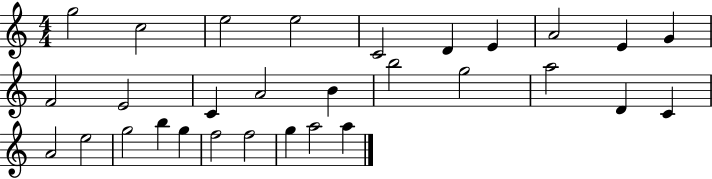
G5/h C5/h E5/h E5/h C4/h D4/q E4/q A4/h E4/q G4/q F4/h E4/h C4/q A4/h B4/q B5/h G5/h A5/h D4/q C4/q A4/h E5/h G5/h B5/q G5/q F5/h F5/h G5/q A5/h A5/q